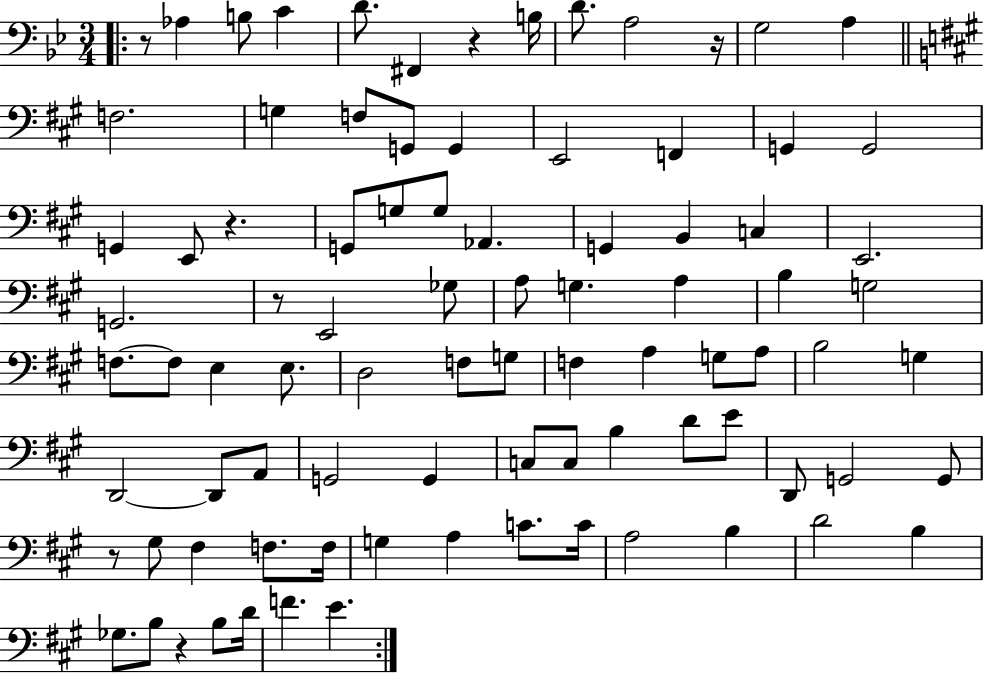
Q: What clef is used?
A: bass